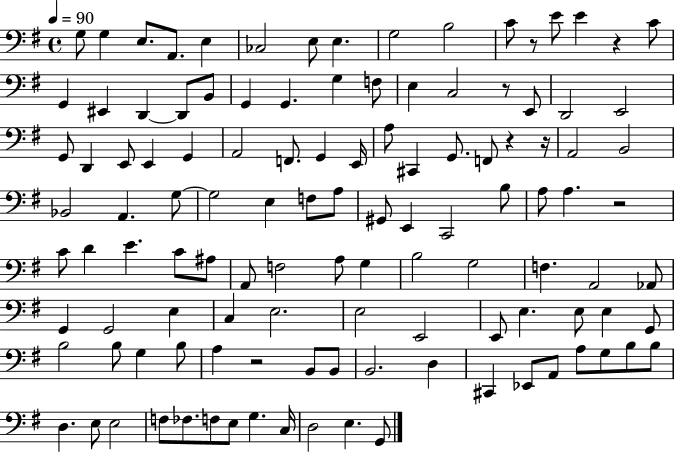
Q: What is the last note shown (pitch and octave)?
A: G2